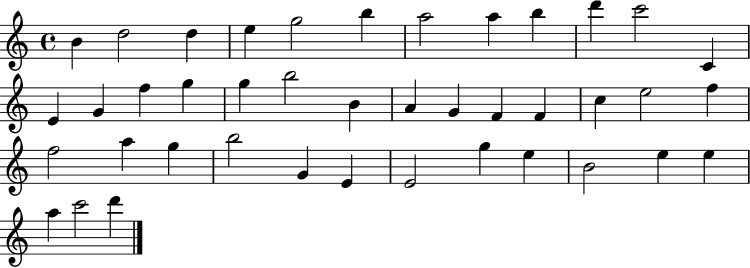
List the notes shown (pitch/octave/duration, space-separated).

B4/q D5/h D5/q E5/q G5/h B5/q A5/h A5/q B5/q D6/q C6/h C4/q E4/q G4/q F5/q G5/q G5/q B5/h B4/q A4/q G4/q F4/q F4/q C5/q E5/h F5/q F5/h A5/q G5/q B5/h G4/q E4/q E4/h G5/q E5/q B4/h E5/q E5/q A5/q C6/h D6/q